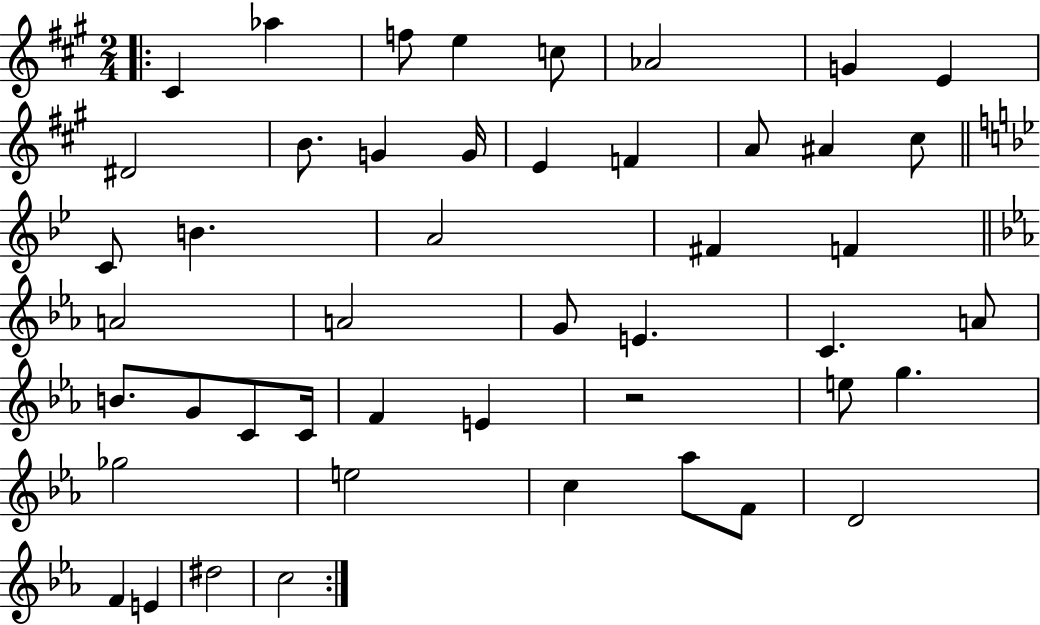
X:1
T:
M:2/4
L:1/8
K:A
|: C2 _a2 | =f e2 =c | _A4 | =G2 E2 |
^D4 | B3/2 =G2 =G/2 | E2 =F2 | A ^A2 c ||
K:Bb
C =B3 | A4 | ^F2 =F2 ||
K:Eb
=A4 | =A4 | G =E3 | C3 =A |
=B3/2 G C C/2 | F2 =E2 | z4 | =e g3 |
_g4 | =e4 | c2 a F | D4 |
F2 =E2 | ^d4 | c4 :|